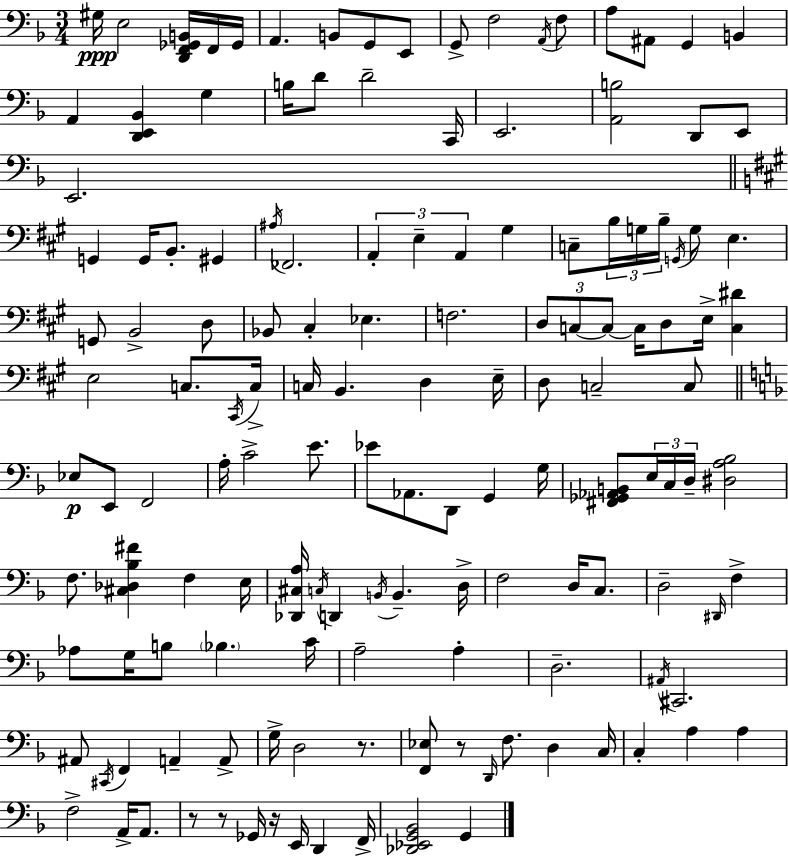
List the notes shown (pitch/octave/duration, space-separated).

G#3/s E3/h [D2,F2,Gb2,B2]/s F2/s Gb2/s A2/q. B2/e G2/e E2/e G2/e F3/h {A2/s} F3/e A3/e A#2/e G2/q B2/q A2/q [D2,E2,Bb2]/q G3/q B3/s D4/e D4/h C2/s E2/h. [A2,B3]/h D2/e E2/e E2/h. G2/q G2/s B2/e. G#2/q {A#3/s} Fb2/h. 3(A2/q E3/q A2/q) G#3/q C3/e 3(B3/s G3/s B3/s) {G2/s} G3/e E3/q. G2/e B2/h D3/e Bb2/e C#3/q Eb3/q. F3/h. 3(D3/e C3/e C3/e) C3/s D3/e E3/s [C3,D#4]/q E3/h C3/e. {C#2/s} C3/s C3/s B2/q. D3/q E3/s D3/e C3/h C3/e Eb3/e E2/e F2/h A3/s C4/h E4/e. Eb4/e Ab2/e. D2/e G2/q G3/s [F#2,Gb2,Ab2,B2]/e 3(E3/s C3/s D3/s) [D#3,A3,Bb3]/h F3/e. [C#3,Db3,Bb3,F#4]/q F3/q E3/s [Db2,C#3,A3]/s {C3/s} D2/q {B2/s} B2/q. D3/s F3/h D3/s C3/e. D3/h {D#2/s} F3/q Ab3/e G3/s B3/e Bb3/q. C4/s A3/h A3/q D3/h. {A#2/s} C#2/h. A#2/e {C#2/s} F2/q A2/q A2/e G3/s D3/h R/e. [F2,Eb3]/e R/e {D2/s} F3/e. D3/q C3/s C3/q A3/q A3/q F3/h A2/s A2/e. R/e R/e Gb2/s R/s E2/s D2/q F2/s [Db2,Eb2,G2,Bb2]/h G2/q